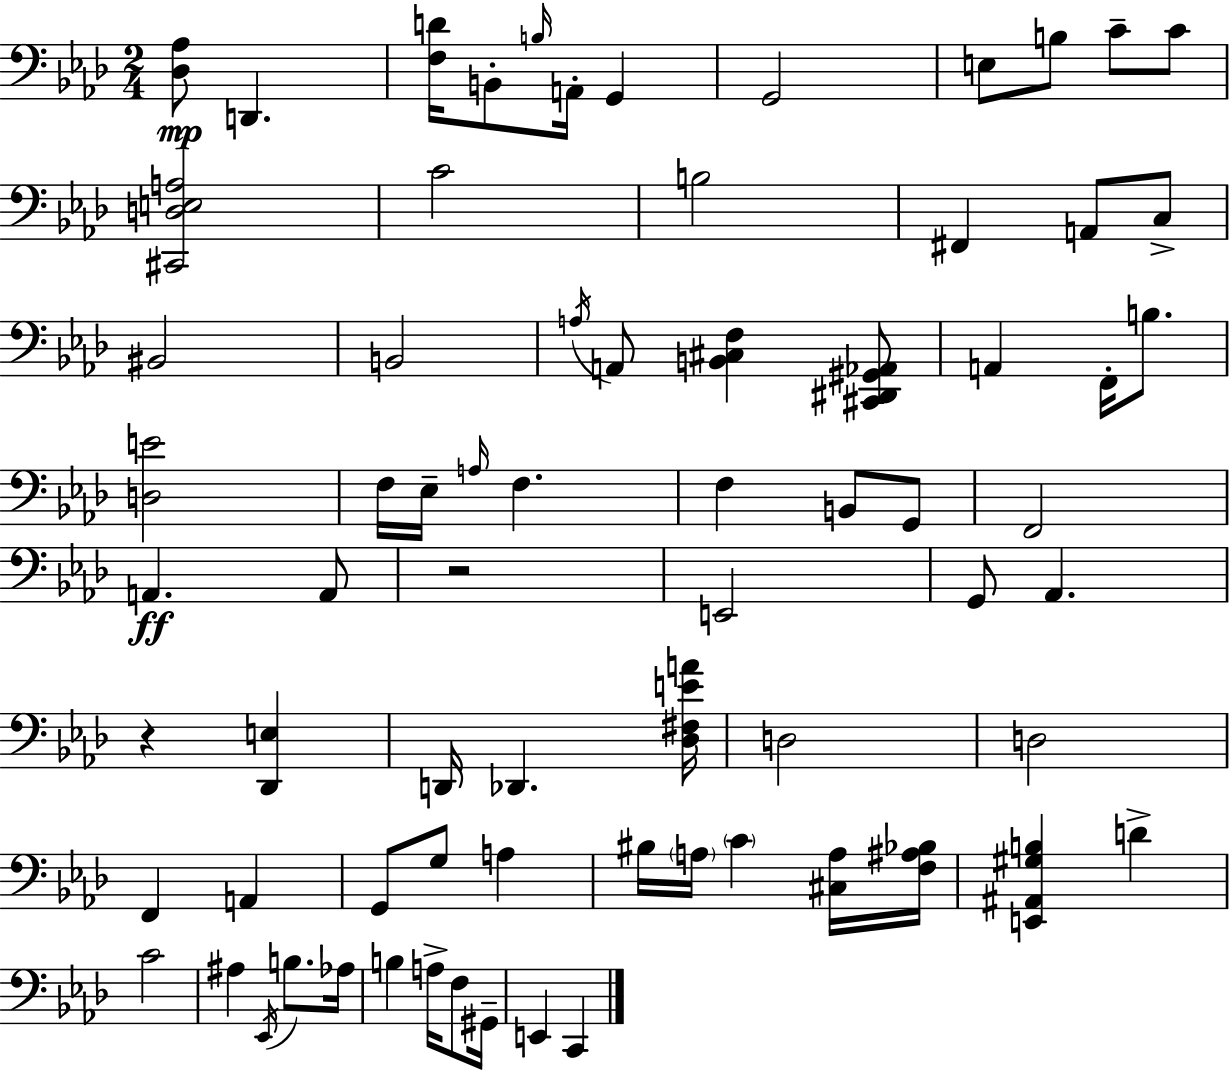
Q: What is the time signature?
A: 2/4